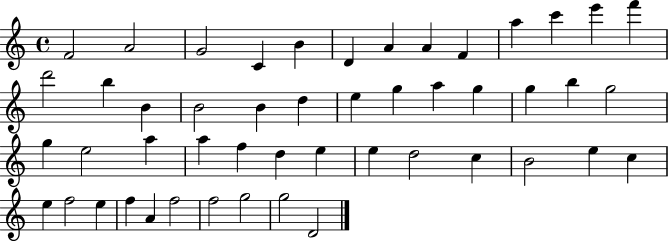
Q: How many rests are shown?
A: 0